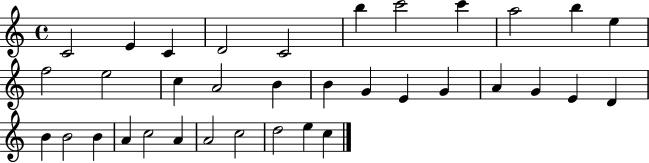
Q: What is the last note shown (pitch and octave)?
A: C5